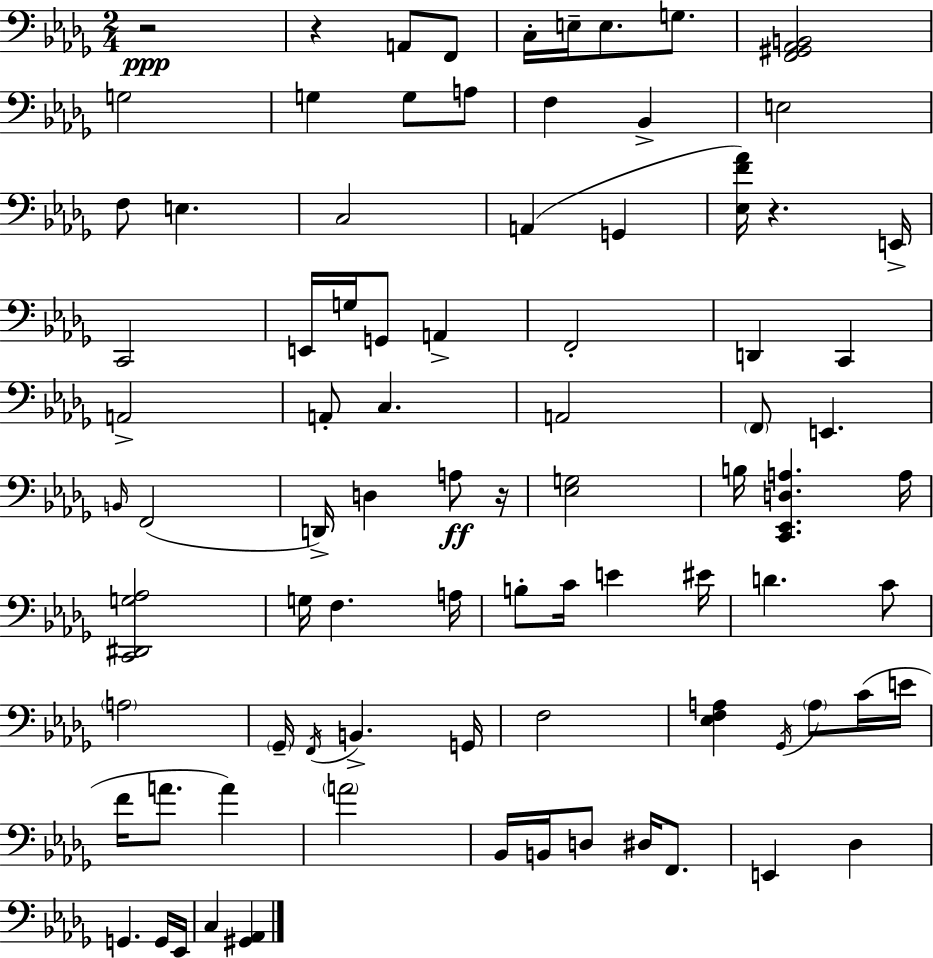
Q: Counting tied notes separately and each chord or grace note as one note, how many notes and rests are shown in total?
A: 85